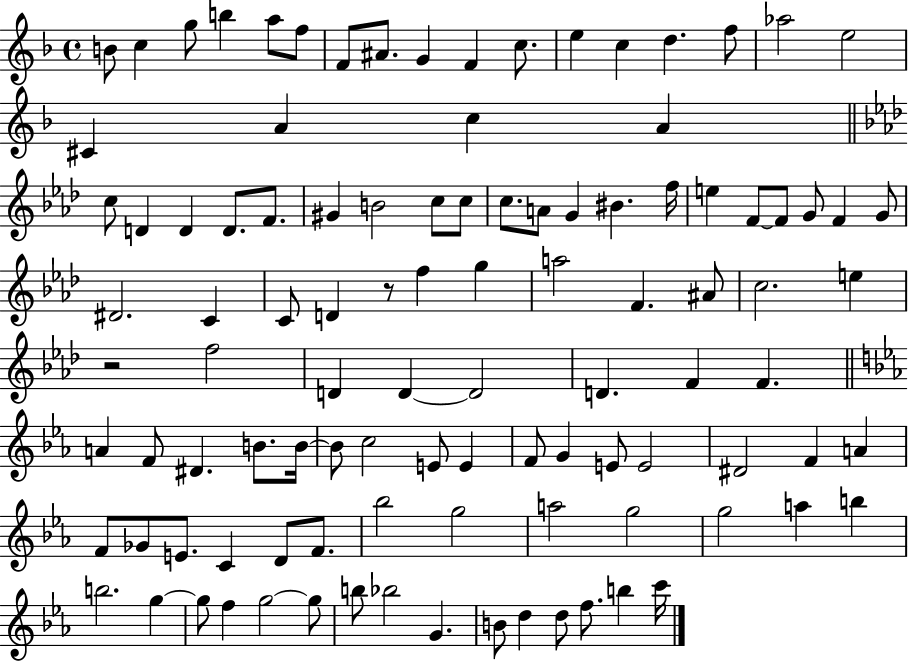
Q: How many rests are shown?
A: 2